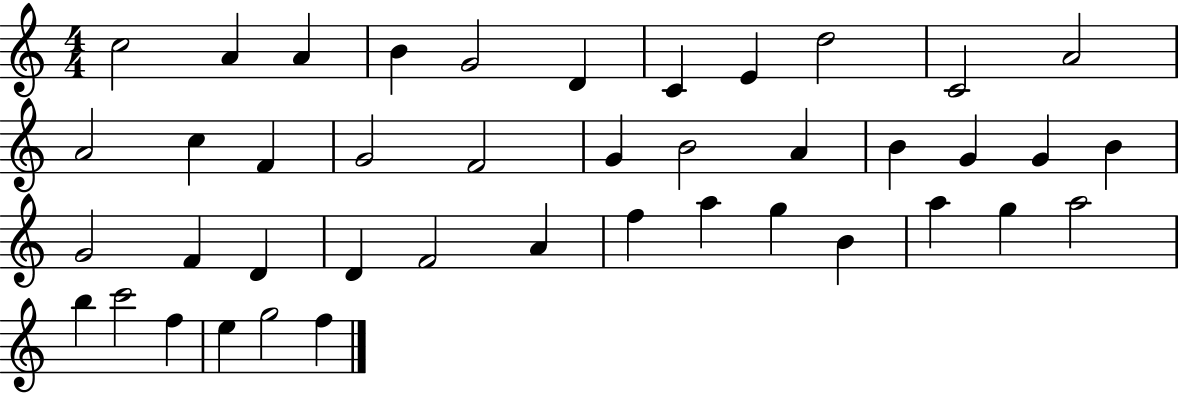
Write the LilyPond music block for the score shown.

{
  \clef treble
  \numericTimeSignature
  \time 4/4
  \key c \major
  c''2 a'4 a'4 | b'4 g'2 d'4 | c'4 e'4 d''2 | c'2 a'2 | \break a'2 c''4 f'4 | g'2 f'2 | g'4 b'2 a'4 | b'4 g'4 g'4 b'4 | \break g'2 f'4 d'4 | d'4 f'2 a'4 | f''4 a''4 g''4 b'4 | a''4 g''4 a''2 | \break b''4 c'''2 f''4 | e''4 g''2 f''4 | \bar "|."
}